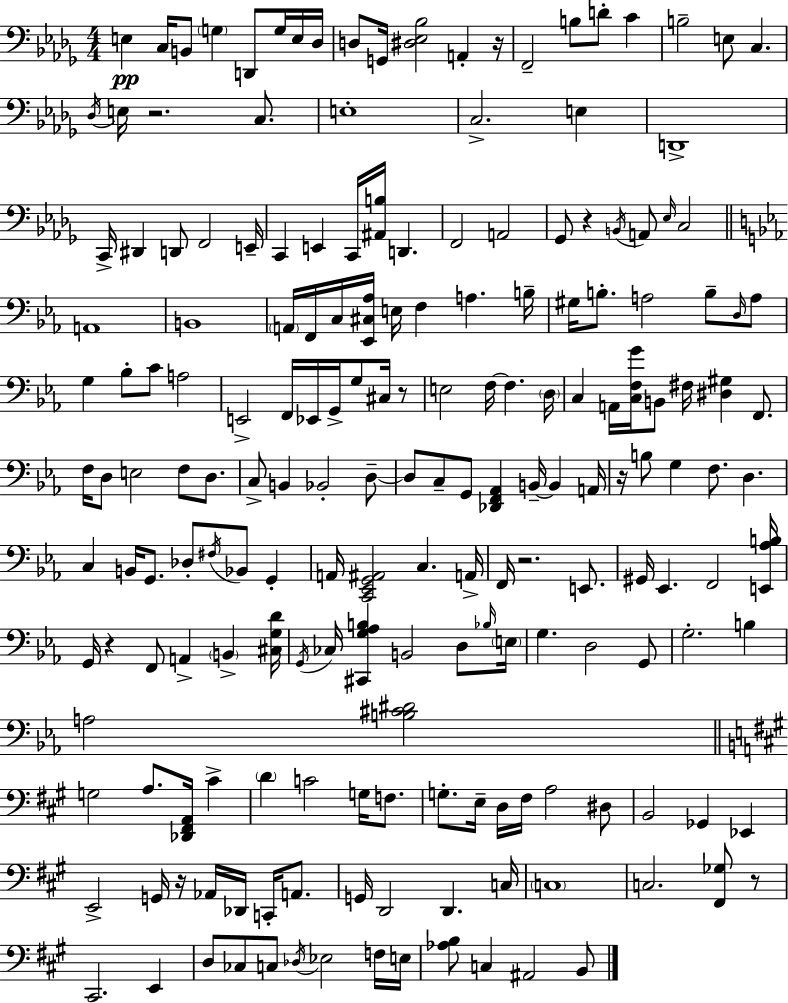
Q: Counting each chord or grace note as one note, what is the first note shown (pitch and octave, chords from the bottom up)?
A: E3